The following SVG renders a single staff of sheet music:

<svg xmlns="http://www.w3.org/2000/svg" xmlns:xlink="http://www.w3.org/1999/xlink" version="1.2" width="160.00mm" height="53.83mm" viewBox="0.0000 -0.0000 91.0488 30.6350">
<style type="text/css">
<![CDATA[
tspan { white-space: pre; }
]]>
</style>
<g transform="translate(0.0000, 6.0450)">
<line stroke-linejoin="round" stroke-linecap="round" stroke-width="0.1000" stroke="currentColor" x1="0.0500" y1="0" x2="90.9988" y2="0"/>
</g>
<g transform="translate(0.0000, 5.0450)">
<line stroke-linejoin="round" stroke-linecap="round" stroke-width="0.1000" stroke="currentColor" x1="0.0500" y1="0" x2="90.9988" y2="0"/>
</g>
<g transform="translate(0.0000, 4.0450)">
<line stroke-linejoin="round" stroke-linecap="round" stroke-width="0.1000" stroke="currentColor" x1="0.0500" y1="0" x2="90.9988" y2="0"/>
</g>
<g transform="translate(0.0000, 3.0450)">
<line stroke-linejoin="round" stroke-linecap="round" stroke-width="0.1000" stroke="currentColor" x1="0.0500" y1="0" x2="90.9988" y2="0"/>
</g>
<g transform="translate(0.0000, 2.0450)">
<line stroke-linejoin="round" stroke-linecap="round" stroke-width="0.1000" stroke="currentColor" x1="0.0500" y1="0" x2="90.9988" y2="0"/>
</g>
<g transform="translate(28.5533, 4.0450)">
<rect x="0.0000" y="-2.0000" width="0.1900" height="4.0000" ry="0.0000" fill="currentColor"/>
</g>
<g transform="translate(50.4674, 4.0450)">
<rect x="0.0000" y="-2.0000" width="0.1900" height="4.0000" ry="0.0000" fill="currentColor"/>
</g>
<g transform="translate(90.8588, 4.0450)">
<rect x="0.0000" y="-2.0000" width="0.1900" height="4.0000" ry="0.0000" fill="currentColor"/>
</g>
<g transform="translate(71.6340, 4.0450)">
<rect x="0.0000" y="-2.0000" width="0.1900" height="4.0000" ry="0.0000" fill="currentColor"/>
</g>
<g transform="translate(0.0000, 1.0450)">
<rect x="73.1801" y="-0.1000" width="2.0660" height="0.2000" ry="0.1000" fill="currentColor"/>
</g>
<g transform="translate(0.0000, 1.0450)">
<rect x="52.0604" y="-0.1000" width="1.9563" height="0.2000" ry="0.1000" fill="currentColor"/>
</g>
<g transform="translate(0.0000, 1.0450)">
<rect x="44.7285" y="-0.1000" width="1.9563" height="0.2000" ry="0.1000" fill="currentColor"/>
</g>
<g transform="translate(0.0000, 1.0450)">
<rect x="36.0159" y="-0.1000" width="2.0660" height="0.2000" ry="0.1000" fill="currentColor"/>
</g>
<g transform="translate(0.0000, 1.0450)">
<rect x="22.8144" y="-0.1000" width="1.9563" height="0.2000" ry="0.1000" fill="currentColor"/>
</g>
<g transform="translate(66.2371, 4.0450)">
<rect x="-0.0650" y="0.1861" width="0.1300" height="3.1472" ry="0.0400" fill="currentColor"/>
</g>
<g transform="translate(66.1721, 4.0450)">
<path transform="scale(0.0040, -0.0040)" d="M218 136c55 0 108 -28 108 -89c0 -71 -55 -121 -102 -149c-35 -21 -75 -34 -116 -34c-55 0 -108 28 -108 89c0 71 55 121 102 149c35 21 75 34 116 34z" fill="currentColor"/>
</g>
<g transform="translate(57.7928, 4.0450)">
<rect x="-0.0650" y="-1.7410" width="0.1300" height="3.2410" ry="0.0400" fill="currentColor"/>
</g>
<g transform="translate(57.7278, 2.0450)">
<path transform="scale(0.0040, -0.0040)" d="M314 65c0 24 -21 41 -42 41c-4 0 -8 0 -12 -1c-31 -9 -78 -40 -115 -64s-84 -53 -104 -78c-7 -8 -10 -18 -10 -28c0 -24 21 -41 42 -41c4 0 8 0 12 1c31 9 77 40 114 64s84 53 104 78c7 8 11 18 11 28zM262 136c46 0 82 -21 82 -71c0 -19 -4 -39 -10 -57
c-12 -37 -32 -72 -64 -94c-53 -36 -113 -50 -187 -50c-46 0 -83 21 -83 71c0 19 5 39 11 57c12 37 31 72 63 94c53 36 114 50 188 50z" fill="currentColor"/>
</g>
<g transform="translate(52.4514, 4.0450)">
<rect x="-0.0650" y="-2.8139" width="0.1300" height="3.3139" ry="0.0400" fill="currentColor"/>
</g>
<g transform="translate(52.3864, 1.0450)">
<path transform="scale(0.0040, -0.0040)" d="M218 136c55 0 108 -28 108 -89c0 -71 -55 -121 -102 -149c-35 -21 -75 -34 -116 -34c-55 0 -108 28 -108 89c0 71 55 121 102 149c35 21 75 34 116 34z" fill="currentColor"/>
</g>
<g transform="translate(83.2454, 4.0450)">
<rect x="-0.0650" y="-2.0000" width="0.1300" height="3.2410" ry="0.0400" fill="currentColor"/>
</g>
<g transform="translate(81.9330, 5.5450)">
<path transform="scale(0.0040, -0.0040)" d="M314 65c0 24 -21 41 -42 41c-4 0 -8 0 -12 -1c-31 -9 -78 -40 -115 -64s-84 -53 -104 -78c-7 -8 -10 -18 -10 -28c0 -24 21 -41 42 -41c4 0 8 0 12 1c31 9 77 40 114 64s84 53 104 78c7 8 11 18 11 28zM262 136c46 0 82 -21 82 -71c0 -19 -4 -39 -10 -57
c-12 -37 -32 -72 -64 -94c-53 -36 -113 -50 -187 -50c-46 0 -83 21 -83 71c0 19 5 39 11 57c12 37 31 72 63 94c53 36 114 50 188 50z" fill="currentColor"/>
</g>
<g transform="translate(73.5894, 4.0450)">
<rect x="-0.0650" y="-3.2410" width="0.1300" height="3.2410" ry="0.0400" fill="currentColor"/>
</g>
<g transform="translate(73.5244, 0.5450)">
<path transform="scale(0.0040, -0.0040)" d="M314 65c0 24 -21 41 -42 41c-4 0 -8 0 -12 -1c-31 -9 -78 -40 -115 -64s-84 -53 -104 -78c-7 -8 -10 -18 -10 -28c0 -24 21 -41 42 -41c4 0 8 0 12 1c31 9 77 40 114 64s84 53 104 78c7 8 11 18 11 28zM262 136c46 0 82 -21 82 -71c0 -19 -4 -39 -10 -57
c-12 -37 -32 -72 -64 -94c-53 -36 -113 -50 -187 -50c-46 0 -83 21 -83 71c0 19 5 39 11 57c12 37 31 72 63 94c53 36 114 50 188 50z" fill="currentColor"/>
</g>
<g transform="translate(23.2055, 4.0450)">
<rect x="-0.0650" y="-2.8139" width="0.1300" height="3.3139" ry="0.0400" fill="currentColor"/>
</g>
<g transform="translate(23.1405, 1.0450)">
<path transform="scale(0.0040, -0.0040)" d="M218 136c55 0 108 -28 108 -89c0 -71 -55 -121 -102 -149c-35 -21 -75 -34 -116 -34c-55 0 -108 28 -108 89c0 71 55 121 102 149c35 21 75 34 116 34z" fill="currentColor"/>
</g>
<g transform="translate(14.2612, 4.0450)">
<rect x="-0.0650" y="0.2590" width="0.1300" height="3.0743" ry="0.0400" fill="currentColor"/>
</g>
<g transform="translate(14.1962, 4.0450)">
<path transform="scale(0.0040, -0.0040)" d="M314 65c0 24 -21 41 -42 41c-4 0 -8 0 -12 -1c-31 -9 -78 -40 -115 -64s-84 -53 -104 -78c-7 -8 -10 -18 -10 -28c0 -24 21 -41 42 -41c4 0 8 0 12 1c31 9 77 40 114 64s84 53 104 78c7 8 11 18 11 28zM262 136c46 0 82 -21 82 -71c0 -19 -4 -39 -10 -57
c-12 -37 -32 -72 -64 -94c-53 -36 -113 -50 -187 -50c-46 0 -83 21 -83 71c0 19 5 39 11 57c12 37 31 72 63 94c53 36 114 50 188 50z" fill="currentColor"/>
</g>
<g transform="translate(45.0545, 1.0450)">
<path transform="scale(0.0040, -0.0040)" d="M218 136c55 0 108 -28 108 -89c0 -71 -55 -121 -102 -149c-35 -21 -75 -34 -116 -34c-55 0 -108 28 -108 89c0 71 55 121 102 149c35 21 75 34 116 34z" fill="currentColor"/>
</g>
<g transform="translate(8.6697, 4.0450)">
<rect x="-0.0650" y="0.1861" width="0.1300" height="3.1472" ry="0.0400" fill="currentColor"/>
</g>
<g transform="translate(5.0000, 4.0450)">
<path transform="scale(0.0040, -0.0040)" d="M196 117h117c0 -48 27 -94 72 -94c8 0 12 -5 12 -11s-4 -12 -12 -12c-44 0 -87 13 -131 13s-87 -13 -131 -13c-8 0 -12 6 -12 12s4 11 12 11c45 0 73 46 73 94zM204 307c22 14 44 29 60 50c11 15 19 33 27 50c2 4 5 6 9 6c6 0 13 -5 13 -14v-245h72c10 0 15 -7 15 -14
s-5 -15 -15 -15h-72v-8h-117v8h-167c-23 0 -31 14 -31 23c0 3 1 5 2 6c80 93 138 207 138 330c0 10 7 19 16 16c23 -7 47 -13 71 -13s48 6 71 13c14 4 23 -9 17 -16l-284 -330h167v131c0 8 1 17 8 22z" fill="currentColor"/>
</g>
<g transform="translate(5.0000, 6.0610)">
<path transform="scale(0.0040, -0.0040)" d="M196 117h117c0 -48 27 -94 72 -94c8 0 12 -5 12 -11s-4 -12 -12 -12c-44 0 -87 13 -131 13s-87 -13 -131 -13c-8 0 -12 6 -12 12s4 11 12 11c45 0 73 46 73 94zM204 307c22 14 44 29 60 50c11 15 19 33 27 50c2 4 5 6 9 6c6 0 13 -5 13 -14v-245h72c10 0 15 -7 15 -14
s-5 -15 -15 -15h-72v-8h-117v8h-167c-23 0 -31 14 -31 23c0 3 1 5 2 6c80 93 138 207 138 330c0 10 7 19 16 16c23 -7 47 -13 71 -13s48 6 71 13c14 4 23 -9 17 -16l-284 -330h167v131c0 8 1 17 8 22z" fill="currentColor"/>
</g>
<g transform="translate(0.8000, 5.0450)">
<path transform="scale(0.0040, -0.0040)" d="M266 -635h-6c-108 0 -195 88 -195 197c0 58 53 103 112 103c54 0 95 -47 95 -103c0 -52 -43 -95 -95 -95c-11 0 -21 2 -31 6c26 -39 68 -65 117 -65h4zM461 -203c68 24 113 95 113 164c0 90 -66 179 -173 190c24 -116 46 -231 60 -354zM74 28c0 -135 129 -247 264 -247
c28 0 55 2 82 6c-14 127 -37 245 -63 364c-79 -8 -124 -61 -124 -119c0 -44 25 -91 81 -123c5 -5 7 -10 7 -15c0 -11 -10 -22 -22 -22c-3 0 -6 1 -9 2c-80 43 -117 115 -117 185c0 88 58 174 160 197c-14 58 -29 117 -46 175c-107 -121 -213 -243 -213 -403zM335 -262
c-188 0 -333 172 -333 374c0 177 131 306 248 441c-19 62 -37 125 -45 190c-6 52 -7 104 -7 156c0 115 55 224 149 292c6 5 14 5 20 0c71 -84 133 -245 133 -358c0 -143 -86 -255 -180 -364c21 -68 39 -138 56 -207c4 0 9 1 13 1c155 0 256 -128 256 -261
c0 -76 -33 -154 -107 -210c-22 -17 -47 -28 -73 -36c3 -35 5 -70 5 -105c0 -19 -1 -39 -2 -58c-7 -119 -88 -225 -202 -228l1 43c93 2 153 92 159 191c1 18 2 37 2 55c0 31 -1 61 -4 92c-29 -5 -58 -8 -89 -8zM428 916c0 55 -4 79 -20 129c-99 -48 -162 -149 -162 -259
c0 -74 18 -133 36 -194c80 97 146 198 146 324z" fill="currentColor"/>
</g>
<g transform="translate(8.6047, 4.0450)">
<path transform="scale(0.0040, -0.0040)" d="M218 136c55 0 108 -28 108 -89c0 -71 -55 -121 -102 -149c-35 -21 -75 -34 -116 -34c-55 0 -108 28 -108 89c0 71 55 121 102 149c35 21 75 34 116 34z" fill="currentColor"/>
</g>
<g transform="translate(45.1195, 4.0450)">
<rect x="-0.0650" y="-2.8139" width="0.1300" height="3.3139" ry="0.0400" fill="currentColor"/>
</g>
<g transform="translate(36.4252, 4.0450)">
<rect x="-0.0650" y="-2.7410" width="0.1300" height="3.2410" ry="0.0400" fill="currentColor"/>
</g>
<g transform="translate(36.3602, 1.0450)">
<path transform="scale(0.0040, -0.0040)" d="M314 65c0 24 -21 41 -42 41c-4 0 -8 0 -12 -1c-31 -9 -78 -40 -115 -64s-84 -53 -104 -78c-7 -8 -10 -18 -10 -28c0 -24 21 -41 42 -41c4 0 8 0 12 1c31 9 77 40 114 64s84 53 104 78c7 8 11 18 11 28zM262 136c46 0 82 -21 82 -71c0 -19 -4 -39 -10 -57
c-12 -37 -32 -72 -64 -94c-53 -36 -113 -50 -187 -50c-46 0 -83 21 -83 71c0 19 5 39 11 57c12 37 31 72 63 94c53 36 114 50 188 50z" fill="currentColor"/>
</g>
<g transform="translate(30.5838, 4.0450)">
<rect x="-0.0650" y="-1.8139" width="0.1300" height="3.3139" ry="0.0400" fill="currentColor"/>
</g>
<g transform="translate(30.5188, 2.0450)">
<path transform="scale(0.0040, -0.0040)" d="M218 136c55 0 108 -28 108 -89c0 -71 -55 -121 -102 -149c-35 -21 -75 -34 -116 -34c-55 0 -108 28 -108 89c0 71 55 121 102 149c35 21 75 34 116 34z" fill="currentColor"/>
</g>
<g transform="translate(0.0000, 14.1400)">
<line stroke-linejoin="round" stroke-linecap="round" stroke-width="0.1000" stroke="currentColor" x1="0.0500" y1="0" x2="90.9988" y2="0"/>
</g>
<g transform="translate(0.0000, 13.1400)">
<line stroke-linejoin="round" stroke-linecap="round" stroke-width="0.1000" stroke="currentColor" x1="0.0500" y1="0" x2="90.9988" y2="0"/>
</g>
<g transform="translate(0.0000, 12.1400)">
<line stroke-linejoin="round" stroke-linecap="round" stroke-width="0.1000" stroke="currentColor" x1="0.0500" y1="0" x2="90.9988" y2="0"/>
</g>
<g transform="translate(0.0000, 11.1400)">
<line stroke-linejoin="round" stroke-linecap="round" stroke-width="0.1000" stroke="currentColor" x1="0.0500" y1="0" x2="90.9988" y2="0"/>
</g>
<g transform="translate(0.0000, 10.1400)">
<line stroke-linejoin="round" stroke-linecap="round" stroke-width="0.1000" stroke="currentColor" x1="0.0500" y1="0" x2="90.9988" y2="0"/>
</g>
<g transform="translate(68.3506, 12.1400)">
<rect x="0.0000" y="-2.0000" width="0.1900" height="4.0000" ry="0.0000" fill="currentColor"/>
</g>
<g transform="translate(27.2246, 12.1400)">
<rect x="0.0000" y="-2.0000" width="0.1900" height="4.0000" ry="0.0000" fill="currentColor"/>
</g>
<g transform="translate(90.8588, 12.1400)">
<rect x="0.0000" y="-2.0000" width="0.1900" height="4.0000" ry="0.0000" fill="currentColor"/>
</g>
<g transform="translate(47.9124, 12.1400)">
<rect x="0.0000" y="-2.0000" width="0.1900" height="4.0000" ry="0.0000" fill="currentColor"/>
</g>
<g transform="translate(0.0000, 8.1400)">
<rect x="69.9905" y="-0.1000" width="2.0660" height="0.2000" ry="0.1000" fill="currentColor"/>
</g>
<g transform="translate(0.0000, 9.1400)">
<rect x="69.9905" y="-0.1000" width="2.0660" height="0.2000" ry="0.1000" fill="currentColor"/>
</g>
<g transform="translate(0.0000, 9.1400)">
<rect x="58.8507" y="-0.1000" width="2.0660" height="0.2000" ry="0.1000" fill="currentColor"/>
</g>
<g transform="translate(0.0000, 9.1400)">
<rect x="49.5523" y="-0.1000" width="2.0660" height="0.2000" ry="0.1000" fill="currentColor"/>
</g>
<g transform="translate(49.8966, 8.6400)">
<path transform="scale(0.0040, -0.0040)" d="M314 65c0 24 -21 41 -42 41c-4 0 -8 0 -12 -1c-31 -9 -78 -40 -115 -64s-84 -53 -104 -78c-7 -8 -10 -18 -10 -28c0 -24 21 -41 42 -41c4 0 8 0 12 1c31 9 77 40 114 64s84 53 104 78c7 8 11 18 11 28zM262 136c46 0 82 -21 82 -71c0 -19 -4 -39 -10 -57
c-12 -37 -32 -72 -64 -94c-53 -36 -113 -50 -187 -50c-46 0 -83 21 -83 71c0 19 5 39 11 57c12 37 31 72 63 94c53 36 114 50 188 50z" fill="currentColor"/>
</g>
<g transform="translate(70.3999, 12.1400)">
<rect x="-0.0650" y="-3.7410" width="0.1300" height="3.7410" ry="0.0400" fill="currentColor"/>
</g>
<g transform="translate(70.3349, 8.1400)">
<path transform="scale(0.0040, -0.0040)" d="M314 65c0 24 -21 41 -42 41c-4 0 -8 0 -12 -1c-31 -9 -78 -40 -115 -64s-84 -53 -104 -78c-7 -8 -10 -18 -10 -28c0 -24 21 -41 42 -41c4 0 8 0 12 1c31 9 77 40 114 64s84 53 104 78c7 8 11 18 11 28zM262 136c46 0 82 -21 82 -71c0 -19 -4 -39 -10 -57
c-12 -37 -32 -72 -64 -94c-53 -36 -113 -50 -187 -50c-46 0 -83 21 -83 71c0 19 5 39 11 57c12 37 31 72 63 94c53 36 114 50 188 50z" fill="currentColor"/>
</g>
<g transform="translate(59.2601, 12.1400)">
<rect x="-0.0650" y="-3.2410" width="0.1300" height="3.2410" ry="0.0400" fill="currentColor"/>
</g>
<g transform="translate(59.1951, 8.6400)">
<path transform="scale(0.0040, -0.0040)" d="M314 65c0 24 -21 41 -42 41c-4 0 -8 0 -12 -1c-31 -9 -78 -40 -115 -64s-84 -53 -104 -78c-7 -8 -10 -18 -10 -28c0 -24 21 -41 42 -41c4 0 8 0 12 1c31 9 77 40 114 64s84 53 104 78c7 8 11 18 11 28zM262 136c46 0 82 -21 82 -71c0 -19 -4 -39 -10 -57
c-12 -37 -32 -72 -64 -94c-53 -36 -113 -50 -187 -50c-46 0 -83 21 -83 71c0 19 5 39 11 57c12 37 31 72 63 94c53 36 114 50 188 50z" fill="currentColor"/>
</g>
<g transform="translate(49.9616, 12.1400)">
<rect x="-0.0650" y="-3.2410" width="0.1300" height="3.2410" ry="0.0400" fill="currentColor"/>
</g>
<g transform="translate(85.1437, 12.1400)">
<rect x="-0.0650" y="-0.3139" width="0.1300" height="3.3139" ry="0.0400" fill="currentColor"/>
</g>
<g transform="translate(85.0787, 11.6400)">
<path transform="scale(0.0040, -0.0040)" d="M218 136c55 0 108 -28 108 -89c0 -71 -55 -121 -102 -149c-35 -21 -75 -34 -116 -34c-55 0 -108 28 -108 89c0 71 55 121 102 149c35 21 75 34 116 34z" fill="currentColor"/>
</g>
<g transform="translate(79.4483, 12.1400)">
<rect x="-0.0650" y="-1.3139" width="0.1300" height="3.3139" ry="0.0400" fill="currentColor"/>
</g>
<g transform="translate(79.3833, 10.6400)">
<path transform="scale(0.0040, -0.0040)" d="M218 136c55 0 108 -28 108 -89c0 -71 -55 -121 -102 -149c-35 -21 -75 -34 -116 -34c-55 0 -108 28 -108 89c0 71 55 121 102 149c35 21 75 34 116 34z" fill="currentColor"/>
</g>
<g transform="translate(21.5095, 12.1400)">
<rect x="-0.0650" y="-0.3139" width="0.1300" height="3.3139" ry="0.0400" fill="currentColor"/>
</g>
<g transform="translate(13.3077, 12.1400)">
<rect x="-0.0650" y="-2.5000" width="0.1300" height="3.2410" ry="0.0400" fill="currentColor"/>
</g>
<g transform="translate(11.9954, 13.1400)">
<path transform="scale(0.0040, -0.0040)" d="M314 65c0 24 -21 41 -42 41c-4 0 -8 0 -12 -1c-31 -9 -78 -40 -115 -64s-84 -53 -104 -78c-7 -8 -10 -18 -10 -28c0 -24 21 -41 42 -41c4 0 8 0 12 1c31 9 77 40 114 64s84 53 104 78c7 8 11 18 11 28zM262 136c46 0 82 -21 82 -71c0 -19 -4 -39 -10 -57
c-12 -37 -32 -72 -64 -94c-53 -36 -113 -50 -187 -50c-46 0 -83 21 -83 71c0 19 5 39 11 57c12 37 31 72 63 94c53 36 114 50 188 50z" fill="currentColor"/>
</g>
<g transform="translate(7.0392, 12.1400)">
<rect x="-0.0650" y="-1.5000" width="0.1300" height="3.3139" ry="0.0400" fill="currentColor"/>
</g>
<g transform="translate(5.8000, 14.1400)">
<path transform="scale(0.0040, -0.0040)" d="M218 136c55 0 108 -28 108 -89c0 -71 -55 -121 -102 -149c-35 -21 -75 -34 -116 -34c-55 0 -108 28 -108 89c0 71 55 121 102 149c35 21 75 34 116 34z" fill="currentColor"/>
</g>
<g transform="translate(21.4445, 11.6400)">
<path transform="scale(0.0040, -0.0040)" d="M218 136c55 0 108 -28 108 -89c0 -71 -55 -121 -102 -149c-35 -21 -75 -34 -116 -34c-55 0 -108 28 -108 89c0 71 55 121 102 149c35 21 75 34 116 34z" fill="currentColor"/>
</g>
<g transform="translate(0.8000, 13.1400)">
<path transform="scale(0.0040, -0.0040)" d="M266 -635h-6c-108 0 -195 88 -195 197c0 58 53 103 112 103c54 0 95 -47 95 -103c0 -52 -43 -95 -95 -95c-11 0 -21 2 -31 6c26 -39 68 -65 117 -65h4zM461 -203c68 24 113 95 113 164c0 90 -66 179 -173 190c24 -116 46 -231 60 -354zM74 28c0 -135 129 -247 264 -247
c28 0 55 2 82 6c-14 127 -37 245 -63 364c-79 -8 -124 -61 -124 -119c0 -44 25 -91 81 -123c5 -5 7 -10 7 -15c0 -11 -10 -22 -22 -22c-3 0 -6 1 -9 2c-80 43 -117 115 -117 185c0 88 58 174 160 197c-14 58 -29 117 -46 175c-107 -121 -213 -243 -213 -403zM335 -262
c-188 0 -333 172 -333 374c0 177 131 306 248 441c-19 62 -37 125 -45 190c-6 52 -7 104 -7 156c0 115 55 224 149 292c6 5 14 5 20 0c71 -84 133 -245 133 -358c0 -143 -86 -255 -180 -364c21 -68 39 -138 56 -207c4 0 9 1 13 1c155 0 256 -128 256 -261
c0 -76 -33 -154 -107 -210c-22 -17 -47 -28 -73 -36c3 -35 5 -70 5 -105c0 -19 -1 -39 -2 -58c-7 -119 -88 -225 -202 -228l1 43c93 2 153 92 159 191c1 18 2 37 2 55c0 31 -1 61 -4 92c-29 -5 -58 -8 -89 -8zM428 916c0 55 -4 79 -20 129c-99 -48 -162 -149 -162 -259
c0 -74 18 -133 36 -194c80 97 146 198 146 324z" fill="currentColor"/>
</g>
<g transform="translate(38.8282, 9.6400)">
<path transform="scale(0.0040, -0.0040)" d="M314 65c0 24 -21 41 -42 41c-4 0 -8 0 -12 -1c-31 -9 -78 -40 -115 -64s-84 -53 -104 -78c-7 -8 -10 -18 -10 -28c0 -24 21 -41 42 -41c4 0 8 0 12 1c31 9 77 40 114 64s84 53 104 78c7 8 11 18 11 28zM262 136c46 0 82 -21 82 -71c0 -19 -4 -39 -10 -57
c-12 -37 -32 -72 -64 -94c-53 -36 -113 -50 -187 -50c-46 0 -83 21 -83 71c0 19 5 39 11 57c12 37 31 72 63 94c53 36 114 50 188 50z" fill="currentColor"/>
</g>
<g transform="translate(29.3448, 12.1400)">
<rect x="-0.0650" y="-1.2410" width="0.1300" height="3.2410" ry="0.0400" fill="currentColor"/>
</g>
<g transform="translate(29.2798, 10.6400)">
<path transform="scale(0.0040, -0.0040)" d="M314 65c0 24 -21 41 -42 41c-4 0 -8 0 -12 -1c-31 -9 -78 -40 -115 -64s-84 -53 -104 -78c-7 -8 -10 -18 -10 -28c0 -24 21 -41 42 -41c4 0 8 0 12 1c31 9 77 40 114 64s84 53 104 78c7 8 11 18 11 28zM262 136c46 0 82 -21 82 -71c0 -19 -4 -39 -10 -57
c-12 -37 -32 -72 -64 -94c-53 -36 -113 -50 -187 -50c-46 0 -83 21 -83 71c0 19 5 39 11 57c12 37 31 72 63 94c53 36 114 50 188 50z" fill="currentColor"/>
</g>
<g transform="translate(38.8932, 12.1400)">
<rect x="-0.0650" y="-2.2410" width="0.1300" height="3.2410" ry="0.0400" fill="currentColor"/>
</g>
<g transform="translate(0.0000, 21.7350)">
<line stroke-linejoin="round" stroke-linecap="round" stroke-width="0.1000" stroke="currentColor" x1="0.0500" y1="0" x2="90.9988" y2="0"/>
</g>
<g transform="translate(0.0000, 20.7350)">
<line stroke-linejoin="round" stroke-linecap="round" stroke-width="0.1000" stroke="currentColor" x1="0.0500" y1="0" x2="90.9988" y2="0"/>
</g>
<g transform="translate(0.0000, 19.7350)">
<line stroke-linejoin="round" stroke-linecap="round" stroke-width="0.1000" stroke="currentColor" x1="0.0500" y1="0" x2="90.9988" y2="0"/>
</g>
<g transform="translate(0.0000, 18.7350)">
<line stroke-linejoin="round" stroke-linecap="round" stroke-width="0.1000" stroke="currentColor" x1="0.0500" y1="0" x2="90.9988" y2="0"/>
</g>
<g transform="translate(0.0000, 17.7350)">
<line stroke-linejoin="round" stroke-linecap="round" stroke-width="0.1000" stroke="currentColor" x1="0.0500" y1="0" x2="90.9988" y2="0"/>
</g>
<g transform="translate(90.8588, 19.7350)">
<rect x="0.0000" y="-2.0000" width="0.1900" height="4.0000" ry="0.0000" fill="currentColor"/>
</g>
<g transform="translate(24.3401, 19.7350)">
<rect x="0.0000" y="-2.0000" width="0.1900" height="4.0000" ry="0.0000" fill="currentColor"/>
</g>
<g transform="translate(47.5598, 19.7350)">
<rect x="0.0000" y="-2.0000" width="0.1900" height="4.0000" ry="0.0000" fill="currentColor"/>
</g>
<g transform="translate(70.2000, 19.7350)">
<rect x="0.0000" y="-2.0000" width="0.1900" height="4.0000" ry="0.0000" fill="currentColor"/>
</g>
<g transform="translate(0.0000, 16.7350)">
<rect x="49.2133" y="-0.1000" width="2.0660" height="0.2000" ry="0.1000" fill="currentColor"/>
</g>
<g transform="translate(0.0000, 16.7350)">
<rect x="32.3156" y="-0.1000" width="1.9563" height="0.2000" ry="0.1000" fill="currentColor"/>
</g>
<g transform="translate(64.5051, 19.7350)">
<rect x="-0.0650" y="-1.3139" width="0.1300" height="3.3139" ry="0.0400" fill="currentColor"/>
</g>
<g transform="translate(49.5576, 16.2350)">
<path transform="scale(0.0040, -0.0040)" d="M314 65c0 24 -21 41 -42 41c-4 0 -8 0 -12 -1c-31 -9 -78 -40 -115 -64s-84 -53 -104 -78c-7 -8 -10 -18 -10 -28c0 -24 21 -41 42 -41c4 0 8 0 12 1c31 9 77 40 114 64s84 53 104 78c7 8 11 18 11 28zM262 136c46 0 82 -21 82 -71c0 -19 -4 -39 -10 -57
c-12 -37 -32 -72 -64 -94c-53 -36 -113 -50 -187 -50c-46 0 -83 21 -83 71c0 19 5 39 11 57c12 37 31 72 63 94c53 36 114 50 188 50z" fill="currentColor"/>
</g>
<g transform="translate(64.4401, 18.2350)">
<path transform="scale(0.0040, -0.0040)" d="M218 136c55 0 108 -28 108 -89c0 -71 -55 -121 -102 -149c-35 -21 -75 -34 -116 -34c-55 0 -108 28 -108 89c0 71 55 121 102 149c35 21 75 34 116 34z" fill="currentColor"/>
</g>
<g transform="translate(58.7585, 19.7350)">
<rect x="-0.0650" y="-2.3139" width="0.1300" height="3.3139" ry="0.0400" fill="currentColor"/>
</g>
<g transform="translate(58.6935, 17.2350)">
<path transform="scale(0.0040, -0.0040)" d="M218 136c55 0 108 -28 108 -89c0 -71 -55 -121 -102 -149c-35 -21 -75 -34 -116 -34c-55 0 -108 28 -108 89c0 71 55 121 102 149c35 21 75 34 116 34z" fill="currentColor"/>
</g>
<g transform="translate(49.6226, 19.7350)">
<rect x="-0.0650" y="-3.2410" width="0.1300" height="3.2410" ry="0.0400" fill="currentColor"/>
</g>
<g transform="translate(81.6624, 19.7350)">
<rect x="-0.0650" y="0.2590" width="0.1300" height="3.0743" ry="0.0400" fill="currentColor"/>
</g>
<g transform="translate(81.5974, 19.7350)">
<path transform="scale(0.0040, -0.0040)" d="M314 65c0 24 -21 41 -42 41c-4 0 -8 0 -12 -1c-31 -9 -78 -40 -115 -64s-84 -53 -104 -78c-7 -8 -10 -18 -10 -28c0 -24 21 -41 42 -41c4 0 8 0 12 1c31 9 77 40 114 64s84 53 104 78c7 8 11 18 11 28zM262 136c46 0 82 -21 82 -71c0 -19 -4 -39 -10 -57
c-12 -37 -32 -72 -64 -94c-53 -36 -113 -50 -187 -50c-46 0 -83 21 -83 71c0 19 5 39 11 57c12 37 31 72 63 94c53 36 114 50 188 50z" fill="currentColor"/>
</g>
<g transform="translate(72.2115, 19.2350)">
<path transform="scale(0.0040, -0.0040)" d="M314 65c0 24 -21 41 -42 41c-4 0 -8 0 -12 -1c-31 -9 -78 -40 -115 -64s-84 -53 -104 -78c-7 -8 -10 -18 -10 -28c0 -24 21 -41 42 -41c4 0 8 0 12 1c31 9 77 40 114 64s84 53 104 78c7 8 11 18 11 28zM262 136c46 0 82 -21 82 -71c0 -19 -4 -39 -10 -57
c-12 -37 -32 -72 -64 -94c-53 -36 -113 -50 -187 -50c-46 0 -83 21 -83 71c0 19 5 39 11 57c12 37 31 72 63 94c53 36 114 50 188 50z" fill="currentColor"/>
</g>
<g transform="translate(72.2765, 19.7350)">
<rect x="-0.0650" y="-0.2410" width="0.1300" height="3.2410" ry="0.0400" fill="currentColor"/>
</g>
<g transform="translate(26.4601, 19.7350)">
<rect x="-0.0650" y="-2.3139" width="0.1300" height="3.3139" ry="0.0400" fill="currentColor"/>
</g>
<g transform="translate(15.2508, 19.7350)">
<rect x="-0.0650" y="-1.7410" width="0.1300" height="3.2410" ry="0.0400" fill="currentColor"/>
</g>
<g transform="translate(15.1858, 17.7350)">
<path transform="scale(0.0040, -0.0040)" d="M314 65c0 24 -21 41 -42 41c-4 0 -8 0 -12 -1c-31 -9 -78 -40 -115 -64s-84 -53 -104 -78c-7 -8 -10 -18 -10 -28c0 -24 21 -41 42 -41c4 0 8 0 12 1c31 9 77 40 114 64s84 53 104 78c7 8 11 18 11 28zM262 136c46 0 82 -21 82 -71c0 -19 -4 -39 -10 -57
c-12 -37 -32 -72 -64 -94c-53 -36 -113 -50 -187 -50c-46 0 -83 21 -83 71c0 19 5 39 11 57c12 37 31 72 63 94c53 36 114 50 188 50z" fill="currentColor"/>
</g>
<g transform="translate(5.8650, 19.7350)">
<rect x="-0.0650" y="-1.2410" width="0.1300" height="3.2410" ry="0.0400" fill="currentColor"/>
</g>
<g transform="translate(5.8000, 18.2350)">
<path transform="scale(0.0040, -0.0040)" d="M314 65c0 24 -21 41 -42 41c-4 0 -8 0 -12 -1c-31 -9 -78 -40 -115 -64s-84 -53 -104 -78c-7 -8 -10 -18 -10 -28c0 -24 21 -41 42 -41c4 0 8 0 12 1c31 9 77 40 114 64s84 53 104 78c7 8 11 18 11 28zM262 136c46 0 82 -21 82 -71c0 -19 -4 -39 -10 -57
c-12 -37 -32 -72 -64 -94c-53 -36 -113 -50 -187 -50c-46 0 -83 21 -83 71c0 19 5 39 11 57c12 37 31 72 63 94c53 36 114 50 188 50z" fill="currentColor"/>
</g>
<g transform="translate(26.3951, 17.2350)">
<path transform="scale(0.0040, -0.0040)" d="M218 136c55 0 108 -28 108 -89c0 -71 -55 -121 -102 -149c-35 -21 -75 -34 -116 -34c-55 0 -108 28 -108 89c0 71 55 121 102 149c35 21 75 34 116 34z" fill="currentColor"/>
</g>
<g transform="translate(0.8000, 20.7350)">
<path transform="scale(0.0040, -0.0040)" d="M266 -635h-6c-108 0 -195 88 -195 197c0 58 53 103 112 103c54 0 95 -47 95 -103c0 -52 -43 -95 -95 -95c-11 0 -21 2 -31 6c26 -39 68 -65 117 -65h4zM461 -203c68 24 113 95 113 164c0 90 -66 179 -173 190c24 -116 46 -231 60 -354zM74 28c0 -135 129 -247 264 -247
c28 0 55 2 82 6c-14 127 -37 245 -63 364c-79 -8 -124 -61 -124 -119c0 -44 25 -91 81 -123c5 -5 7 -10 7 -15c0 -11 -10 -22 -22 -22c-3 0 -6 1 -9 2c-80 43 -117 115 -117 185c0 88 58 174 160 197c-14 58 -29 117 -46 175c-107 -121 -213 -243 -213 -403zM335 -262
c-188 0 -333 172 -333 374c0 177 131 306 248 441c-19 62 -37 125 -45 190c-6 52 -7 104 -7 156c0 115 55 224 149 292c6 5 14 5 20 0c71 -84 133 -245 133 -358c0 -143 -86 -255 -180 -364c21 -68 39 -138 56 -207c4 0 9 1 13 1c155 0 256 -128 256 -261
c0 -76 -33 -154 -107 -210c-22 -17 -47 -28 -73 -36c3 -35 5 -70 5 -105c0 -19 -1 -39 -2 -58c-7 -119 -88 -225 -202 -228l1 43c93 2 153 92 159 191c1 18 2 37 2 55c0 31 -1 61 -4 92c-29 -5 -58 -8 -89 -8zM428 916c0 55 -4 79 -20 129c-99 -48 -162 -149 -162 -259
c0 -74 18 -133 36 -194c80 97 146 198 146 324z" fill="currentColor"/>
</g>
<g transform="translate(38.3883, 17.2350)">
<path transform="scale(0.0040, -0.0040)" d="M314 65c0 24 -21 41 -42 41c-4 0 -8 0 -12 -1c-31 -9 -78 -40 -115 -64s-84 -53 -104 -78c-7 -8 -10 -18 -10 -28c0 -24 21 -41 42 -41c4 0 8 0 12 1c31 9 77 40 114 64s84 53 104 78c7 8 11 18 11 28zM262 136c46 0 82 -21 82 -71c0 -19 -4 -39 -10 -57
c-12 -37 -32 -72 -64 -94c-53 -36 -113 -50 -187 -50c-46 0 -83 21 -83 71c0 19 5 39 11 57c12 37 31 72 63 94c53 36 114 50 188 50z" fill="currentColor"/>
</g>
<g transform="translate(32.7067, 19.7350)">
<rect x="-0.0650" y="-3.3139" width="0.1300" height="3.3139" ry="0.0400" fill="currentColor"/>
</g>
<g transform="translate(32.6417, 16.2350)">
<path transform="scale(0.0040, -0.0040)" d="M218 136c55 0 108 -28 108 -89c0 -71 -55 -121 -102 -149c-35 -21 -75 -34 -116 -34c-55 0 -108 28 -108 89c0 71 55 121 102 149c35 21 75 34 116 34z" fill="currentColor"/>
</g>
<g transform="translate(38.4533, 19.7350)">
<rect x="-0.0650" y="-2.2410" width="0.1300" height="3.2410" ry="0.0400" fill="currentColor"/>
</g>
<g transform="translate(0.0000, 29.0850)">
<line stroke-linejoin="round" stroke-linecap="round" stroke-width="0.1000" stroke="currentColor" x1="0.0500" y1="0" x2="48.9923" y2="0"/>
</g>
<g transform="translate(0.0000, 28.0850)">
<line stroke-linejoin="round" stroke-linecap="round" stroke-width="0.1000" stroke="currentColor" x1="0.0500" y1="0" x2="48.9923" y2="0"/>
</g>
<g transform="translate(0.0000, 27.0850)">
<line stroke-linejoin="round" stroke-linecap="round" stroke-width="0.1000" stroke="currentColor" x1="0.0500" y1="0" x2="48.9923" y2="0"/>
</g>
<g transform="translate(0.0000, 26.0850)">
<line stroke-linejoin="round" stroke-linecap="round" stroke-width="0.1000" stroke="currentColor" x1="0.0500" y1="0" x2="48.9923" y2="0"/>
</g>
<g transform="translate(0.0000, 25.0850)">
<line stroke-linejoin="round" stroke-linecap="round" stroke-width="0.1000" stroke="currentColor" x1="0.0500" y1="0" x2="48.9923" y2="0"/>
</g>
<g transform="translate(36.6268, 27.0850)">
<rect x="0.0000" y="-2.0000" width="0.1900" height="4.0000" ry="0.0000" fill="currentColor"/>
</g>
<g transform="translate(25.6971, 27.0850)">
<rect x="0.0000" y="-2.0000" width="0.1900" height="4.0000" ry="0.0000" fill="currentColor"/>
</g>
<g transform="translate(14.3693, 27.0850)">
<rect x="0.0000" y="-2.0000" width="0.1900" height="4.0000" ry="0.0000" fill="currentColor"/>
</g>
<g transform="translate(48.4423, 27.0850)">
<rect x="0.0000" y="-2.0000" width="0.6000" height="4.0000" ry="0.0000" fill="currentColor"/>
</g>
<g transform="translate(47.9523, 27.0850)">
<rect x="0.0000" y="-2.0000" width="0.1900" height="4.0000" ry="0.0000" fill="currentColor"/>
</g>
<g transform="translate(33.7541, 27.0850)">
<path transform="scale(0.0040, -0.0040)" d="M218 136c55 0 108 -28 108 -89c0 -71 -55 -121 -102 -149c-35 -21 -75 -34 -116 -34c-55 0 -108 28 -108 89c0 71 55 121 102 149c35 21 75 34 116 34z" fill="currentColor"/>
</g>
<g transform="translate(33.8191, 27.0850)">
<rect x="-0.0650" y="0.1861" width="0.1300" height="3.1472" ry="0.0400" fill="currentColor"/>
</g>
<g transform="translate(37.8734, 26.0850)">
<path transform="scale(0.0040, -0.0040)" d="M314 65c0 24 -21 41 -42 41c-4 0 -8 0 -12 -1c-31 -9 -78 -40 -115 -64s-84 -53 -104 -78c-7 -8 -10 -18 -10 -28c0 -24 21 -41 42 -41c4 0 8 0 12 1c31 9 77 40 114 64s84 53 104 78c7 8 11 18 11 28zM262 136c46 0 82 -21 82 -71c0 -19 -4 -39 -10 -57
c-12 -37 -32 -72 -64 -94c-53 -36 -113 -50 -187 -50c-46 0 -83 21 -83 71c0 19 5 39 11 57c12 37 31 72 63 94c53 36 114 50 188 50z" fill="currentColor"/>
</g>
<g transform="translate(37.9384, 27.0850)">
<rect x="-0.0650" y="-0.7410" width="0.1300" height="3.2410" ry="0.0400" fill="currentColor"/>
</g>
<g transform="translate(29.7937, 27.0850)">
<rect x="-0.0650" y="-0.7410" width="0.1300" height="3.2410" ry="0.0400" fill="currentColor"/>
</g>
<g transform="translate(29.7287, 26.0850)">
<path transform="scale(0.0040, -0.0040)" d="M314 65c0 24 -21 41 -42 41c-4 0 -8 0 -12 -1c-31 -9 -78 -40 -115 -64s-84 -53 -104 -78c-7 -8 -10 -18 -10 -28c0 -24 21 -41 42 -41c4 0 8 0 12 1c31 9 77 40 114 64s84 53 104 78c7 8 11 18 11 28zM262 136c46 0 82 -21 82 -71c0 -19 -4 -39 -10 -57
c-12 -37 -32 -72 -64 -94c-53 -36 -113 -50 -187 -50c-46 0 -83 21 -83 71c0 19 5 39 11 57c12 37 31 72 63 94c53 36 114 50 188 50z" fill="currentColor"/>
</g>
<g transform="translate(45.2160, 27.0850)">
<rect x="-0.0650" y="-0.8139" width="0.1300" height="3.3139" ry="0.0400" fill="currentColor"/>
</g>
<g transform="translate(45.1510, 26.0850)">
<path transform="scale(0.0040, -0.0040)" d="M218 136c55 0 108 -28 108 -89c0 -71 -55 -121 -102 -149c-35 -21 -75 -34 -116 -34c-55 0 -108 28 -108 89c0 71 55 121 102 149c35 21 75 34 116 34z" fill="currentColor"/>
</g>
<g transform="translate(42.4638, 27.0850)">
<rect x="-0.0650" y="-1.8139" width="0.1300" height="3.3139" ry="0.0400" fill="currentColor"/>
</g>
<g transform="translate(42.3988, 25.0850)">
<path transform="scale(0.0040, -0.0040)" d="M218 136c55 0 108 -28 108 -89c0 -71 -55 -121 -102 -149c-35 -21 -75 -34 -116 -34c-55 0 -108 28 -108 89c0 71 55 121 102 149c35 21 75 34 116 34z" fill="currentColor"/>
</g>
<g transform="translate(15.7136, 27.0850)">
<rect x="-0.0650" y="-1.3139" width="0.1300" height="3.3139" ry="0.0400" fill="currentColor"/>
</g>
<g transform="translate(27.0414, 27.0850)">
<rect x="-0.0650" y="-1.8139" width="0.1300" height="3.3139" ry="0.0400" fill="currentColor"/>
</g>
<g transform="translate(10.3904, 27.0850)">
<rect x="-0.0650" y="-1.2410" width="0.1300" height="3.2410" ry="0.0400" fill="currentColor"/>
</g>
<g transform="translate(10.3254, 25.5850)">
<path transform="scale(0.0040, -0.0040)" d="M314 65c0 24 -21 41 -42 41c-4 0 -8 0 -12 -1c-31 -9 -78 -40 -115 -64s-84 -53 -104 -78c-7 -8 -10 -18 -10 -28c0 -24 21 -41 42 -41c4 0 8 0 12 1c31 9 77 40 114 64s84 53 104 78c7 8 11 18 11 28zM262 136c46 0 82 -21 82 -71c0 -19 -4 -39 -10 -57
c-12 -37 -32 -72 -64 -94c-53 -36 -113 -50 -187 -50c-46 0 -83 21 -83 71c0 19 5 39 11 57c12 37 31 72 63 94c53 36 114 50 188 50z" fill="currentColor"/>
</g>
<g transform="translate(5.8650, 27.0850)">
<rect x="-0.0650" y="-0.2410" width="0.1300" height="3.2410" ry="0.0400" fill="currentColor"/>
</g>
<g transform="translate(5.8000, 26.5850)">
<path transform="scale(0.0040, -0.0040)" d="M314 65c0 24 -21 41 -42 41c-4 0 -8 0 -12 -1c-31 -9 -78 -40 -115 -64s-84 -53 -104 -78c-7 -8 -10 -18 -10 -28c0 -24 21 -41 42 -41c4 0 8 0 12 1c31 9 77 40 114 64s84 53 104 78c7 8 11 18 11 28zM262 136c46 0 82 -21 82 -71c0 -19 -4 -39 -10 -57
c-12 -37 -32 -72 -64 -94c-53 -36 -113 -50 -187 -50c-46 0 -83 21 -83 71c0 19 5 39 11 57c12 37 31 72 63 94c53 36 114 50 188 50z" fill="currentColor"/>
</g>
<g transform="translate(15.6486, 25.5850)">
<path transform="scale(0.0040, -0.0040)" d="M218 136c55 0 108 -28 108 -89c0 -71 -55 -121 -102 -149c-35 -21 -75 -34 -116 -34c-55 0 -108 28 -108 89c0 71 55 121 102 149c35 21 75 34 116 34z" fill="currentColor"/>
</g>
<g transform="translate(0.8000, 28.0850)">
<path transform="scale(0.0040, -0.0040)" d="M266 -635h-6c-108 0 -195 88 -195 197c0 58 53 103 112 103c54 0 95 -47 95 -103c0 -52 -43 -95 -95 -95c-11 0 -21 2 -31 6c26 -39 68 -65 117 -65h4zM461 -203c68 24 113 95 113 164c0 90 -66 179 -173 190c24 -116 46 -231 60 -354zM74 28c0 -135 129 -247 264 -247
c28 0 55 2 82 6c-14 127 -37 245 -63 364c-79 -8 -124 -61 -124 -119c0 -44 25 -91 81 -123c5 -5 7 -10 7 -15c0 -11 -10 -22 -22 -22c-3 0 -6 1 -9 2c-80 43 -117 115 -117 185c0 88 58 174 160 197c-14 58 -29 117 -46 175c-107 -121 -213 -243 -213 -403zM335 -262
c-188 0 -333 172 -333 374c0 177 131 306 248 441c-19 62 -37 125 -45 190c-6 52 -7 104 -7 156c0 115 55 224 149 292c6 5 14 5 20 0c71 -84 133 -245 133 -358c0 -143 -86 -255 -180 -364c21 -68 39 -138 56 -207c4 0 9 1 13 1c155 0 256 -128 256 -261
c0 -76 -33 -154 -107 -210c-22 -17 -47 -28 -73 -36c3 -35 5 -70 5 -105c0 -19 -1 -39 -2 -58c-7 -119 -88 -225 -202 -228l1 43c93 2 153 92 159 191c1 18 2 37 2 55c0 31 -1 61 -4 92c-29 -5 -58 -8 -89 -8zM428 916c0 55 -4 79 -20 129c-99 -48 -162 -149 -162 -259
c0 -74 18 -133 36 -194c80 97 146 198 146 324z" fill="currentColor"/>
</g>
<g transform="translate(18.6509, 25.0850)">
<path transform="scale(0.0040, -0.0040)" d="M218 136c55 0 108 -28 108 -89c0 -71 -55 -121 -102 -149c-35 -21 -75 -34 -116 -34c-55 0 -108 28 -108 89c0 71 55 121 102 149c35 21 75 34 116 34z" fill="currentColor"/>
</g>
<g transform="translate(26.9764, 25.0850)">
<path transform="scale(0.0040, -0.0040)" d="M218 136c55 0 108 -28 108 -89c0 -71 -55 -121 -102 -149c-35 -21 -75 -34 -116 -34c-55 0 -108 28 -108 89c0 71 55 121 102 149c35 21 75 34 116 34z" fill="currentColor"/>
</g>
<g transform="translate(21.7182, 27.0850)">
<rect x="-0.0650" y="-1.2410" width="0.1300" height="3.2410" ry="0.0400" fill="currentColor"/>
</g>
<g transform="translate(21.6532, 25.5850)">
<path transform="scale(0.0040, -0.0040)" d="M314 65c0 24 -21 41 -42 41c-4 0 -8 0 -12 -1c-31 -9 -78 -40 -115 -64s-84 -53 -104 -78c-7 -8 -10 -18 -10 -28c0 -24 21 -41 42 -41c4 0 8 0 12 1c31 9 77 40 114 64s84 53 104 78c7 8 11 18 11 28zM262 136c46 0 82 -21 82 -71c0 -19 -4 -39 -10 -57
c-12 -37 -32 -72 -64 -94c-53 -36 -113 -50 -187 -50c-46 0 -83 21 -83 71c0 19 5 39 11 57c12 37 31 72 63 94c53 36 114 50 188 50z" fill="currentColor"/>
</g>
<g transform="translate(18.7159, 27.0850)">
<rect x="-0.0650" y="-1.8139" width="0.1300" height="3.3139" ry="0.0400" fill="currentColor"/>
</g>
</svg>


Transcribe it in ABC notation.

X:1
T:
M:4/4
L:1/8
K:C
B2 B4 a2 | f2 a4 a2 | a2 f4 B2 | b4 F4 |
E2 G4 c2 | e4 g4 | b4 b4 | c'4 e2 c2 |
e4 f4 | g2 b2 g4 | b4 g2 e2 | c4 B4 |
c4 e4 | e2 f2 e4 | f2 d4 B2 | d4 f2 d2 |]